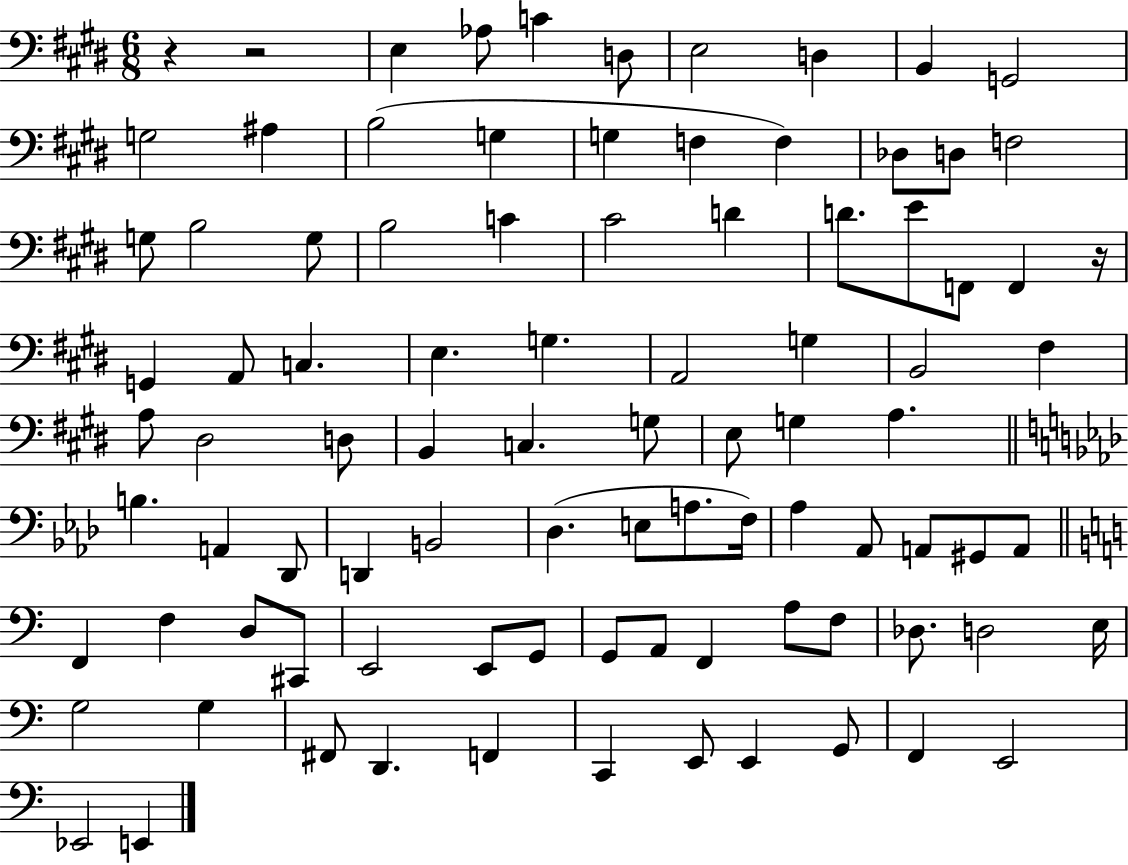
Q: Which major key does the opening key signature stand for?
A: E major